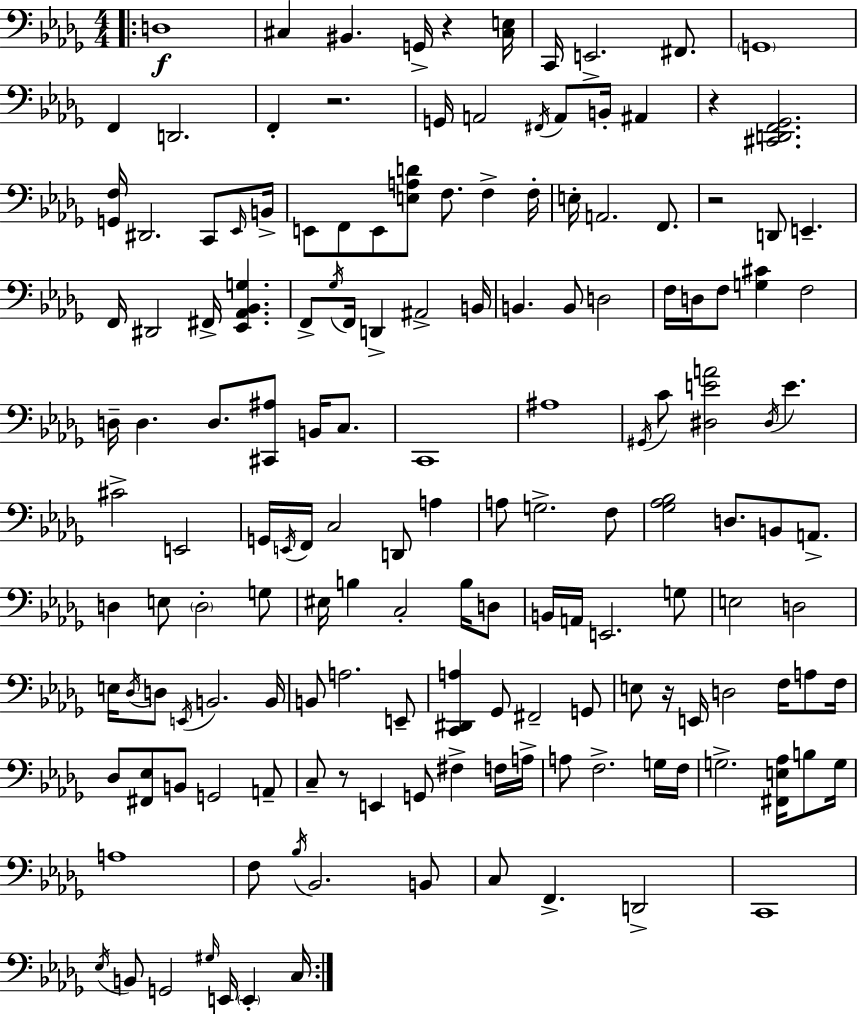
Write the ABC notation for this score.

X:1
T:
M:4/4
L:1/8
K:Bbm clef=bass
|: !f!=D,8 | ^C,2 ^B,,3 !accent!=G,,/2 z2 [^C,=E,]/2 | C,,/2 !accent!=E,,6 ^F,,3/2 | =G,,8 |
F,,2 =D,,6 | .F,,2 z6 | =G,,/2 =A,,4 {/^F,,/2} =A,, .=B,,/2 ^A,,2 | z2 [^C,,=D,,F,,G,,]6 |
[=G,,F,]/2 ^D,,6 C,, {E,,/2} !accent!=B,,/2 | =E,, F,, =E,, [=E,=A,=D] F,3/2 !accent!F,2 .F,/2 | .=E,/2 =A,,6 F,,3/2 | z4 =D,, !tenuto!=E,,3 |
F,,/2 ^D,,4 !accent!^F,,/2 [E,,A,,B,,=G,]3 | !accent!F,, {/G,/2} F,,/2 !accent!=D,,2 !accent!^A,,4 =B,,/2 | =B,,3 =B,, =D,4 | F,/2 =D,/2 F, [=G,^C]2 F,4 |
!tenuto!=D,/2 =D,3 =D,3/2 [^C,,^A,] =B,,/2 =C,3/2 | C,,8 | ^A,8 | {/^G,,/2} C [^D,=E=A]4 {/^D,/2} =E3 |
!accent!^C4 =E,,4 | =G,,/2 {/=E,,/2} F,,/2 C,4 =D,, =A,2 | =A, !accent!=G,6 F, | [G,A,B,]4 =D,3/2 =B,, !accent!=A,,3/2 |
=D,2 =E, .=D,4 =G, | ^E,/2 =B,2 .C,4 =B,/2 =D, | =B,,/2 =A,,/2 =E,,6 =G, | =E,4 =D,4 |
=E,/2 {/D,/2} =D, {/=E,,/2} =B,,6 =B,,/2 | =B,, =A,6 !tenuto!=E,, | [C,,^D,,=A,]2 G,, !tenuto!^F,,4 =G,, | =E, z/2 =E,,/2 =D,4 F,/2 =A, F,/2 |
D, [^F,,E,] =B,, =G,,4 !tenuto!=A,, | !tenuto!C, z =E,,2 =G,, !accent!^F,2 =F,/2 !accent!=A,/2 | =A, !accent!F,6 =G,/2 F,/2 | !accent!=G,6 [^F,,=E,A,]/2 =B, =G,/2 |
=A,8 | F, {/B,/2} B,,6 =B,, | C, !accent!F,,3 !accent!=D,,4 | C,,8 |
{/E,/2} =B,, =G,,4 {^G,/2} =E,,/2 .=E,,2 C,/2 :|